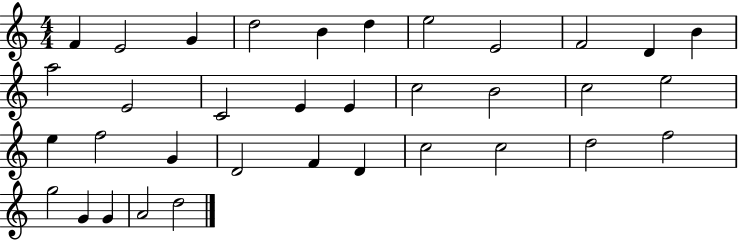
{
  \clef treble
  \numericTimeSignature
  \time 4/4
  \key c \major
  f'4 e'2 g'4 | d''2 b'4 d''4 | e''2 e'2 | f'2 d'4 b'4 | \break a''2 e'2 | c'2 e'4 e'4 | c''2 b'2 | c''2 e''2 | \break e''4 f''2 g'4 | d'2 f'4 d'4 | c''2 c''2 | d''2 f''2 | \break g''2 g'4 g'4 | a'2 d''2 | \bar "|."
}